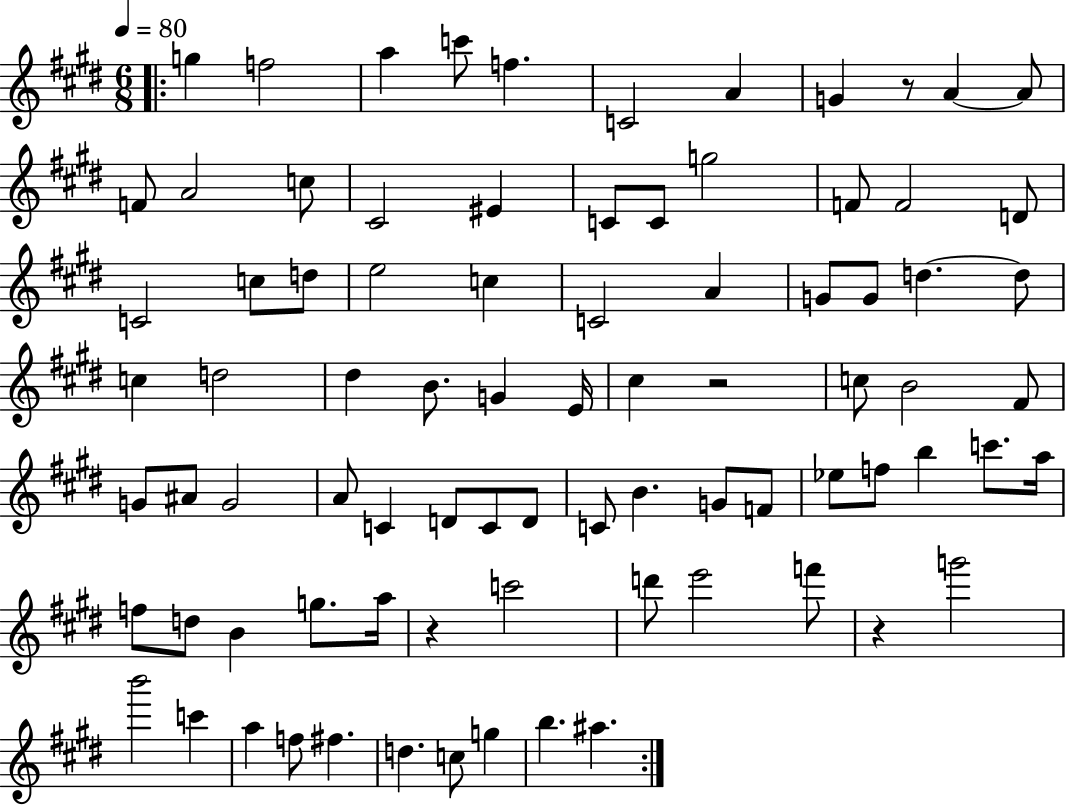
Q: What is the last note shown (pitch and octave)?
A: A#5